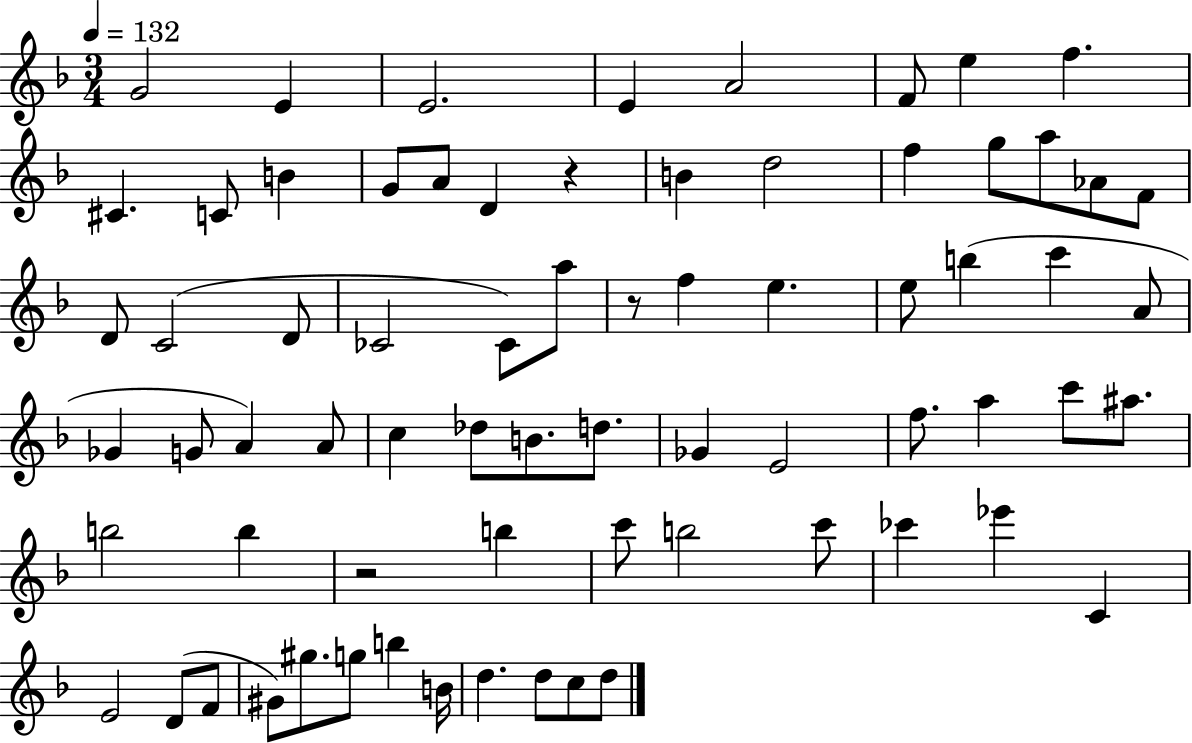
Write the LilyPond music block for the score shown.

{
  \clef treble
  \numericTimeSignature
  \time 3/4
  \key f \major
  \tempo 4 = 132
  g'2 e'4 | e'2. | e'4 a'2 | f'8 e''4 f''4. | \break cis'4. c'8 b'4 | g'8 a'8 d'4 r4 | b'4 d''2 | f''4 g''8 a''8 aes'8 f'8 | \break d'8 c'2( d'8 | ces'2 ces'8) a''8 | r8 f''4 e''4. | e''8 b''4( c'''4 a'8 | \break ges'4 g'8 a'4) a'8 | c''4 des''8 b'8. d''8. | ges'4 e'2 | f''8. a''4 c'''8 ais''8. | \break b''2 b''4 | r2 b''4 | c'''8 b''2 c'''8 | ces'''4 ees'''4 c'4 | \break e'2 d'8( f'8 | gis'8) gis''8. g''8 b''4 b'16 | d''4. d''8 c''8 d''8 | \bar "|."
}